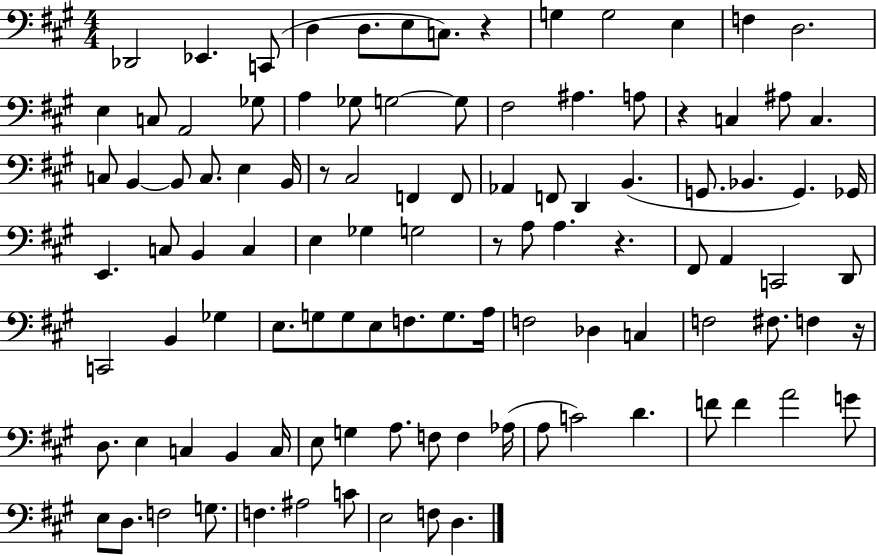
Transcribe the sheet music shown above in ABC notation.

X:1
T:
M:4/4
L:1/8
K:A clef=bass
_D,,4 _E,,3 (=C,, | D,2 D,3/2 E, =C,3/2) z2 | =G,2 =G,4 E,2 | =F,2 D,6 |
E,2 =C, A,,4 _G, | A,2 _G, =G,4- =G, | F,4 ^A,3 =A, | z2 =C,2 ^A, =C,3 |
=C, B,,2- B,, =C,3/2 E,2 B,,/2 | z C,4 =F,,2 =F,, | _A,,2 =F,, D,,2 (B,,3 | =G,,3/2 _B,,3 =G,,3) _G,,/2 |
E,,3 =C, B,,2 =C,2 | E,2 _G,2 =G,4 | z A, A,3 z3 | F,, A,,2 =C,,4 D,, |
=C,,4 B,,2 _G,2 | E,3/2 =G, =G, E, =F,3/2 =G,3/2 A,/2 | =F,4 _D,2 =C,2 | =F,4 ^F,3/2 =F,2 z/2 |
D,3/2 E,2 =C,2 B,,2 =C,/2 | E, =G,2 A,3/2 =F, =F,2 (_A,/2 | A, =C4) D3 | =F =F2 A4 =G |
E, D,3/2 =F,4 =G,3/2 | =F,3 ^A,4 =C | E,4 =F, D,3 |]